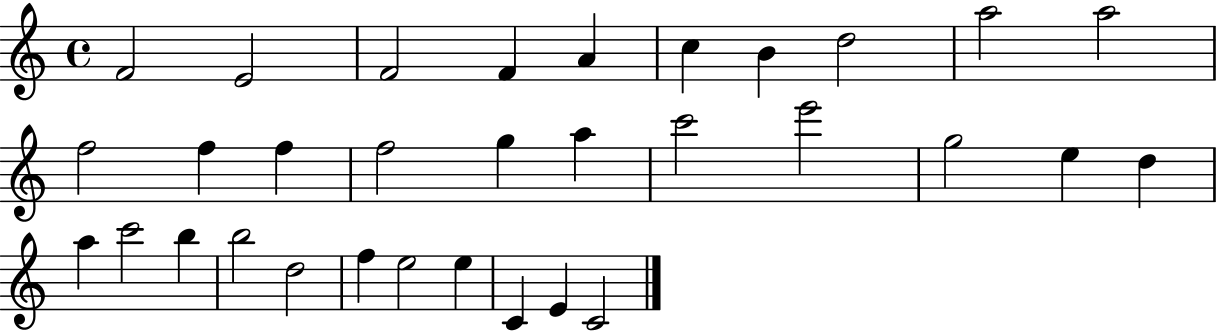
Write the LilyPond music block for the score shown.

{
  \clef treble
  \time 4/4
  \defaultTimeSignature
  \key c \major
  f'2 e'2 | f'2 f'4 a'4 | c''4 b'4 d''2 | a''2 a''2 | \break f''2 f''4 f''4 | f''2 g''4 a''4 | c'''2 e'''2 | g''2 e''4 d''4 | \break a''4 c'''2 b''4 | b''2 d''2 | f''4 e''2 e''4 | c'4 e'4 c'2 | \break \bar "|."
}